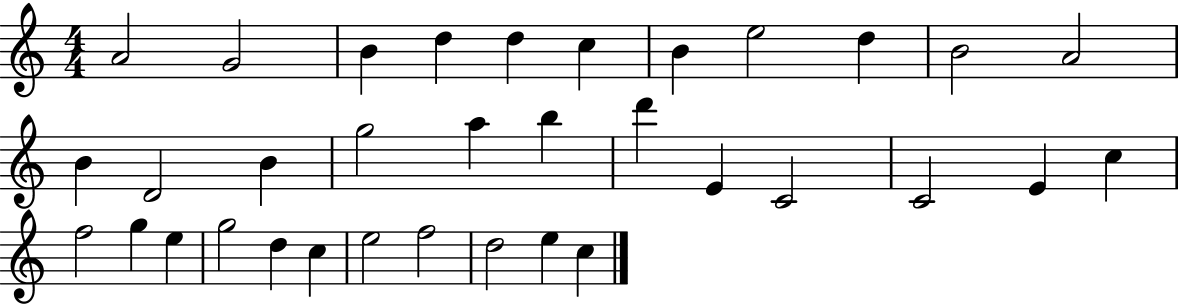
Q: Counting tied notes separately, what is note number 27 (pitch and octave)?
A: G5